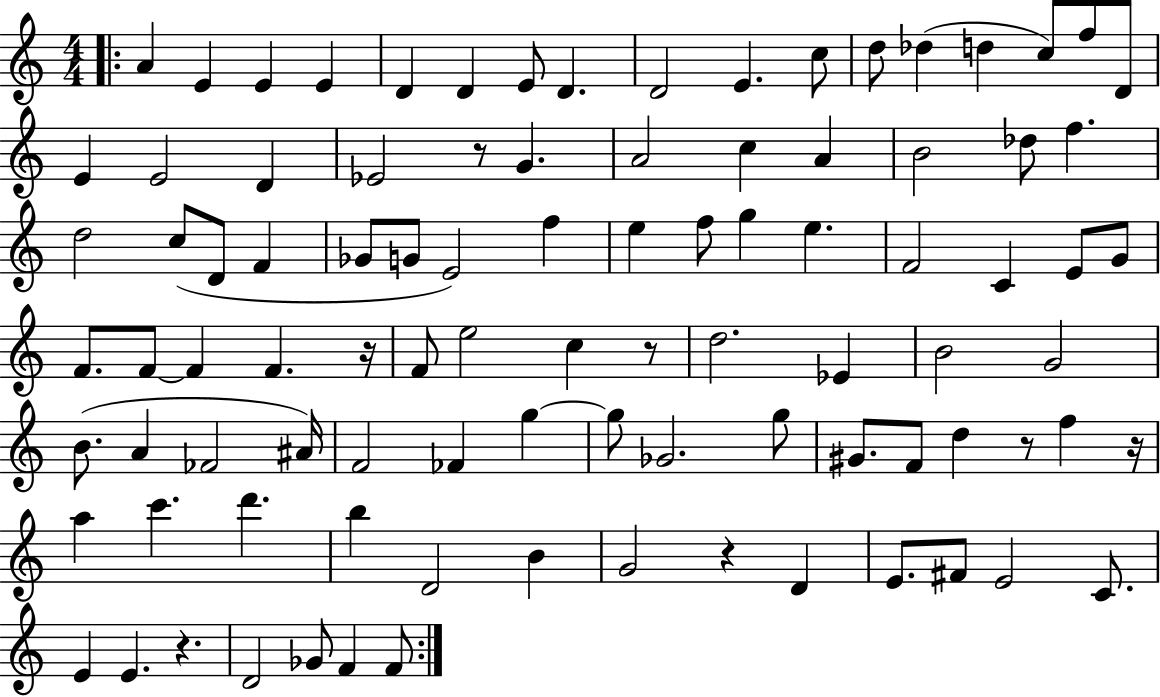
A4/q E4/q E4/q E4/q D4/q D4/q E4/e D4/q. D4/h E4/q. C5/e D5/e Db5/q D5/q C5/e F5/e D4/e E4/q E4/h D4/q Eb4/h R/e G4/q. A4/h C5/q A4/q B4/h Db5/e F5/q. D5/h C5/e D4/e F4/q Gb4/e G4/e E4/h F5/q E5/q F5/e G5/q E5/q. F4/h C4/q E4/e G4/e F4/e. F4/e F4/q F4/q. R/s F4/e E5/h C5/q R/e D5/h. Eb4/q B4/h G4/h B4/e. A4/q Fb4/h A#4/s F4/h Fb4/q G5/q G5/e Gb4/h. G5/e G#4/e. F4/e D5/q R/e F5/q R/s A5/q C6/q. D6/q. B5/q D4/h B4/q G4/h R/q D4/q E4/e. F#4/e E4/h C4/e. E4/q E4/q. R/q. D4/h Gb4/e F4/q F4/e